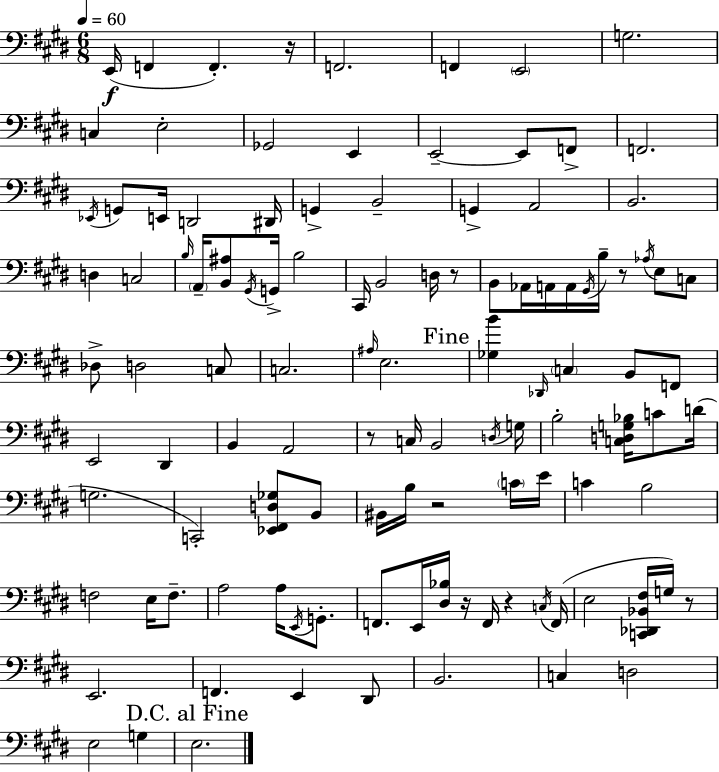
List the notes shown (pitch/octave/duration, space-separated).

E2/s F2/q F2/q. R/s F2/h. F2/q E2/h G3/h. C3/q E3/h Gb2/h E2/q E2/h E2/e F2/e F2/h. {Eb2/s} G2/e E2/s D2/h D#2/s G2/q B2/h G2/q A2/h B2/h. D3/q C3/h {B3/s} A2/s [B2,A#3]/e {G#2/s} G2/s B3/h C#2/s B2/h D3/s R/e B2/e Ab2/s A2/s A2/s {G#2/s} B3/s R/e {Ab3/s} E3/e C3/e Db3/e D3/h C3/e C3/h. {A#3/s} E3/h. [Gb3,B4]/q {Db2/s} C3/q B2/e F2/e E2/h D#2/q B2/q A2/h R/e C3/s B2/h {D3/s} G3/s B3/h [C3,D3,G3,Bb3]/s C4/e D4/s G3/h. C2/h [Eb2,F#2,D3,Gb3]/e B2/e B#2/s B3/s R/h C4/s E4/s C4/q B3/h F3/h E3/s F3/e. A3/h A3/s {E2/s} G2/e. F2/e. E2/s [D#3,Bb3]/s R/s F2/s R/q {C3/s} F2/s E3/h [C2,Db2,Bb2,F#3]/s G3/s R/e E2/h. F2/q. E2/q D#2/e B2/h. C3/q D3/h E3/h G3/q E3/h.